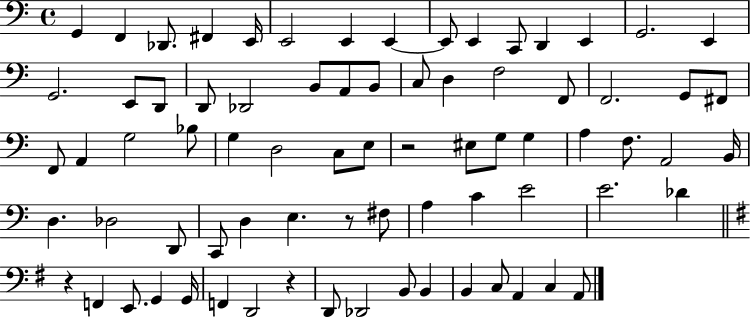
{
  \clef bass
  \time 4/4
  \defaultTimeSignature
  \key c \major
  g,4 f,4 des,8. fis,4 e,16 | e,2 e,4 e,4~ | e,8 e,4 c,8 d,4 e,4 | g,2. e,4 | \break g,2. e,8 d,8 | d,8 des,2 b,8 a,8 b,8 | c8 d4 f2 f,8 | f,2. g,8 fis,8 | \break f,8 a,4 g2 bes8 | g4 d2 c8 e8 | r2 eis8 g8 g4 | a4 f8. a,2 b,16 | \break d4. des2 d,8 | c,8 d4 e4. r8 fis8 | a4 c'4 e'2 | e'2. des'4 | \break \bar "||" \break \key g \major r4 f,4 e,8. g,4 g,16 | f,4 d,2 r4 | d,8 des,2 b,8 b,4 | b,4 c8 a,4 c4 a,8 | \break \bar "|."
}